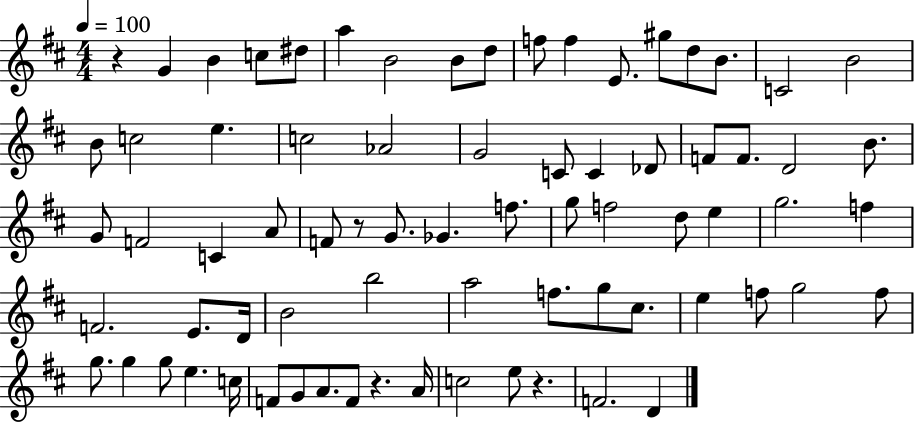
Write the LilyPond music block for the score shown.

{
  \clef treble
  \numericTimeSignature
  \time 4/4
  \key d \major
  \tempo 4 = 100
  r4 g'4 b'4 c''8 dis''8 | a''4 b'2 b'8 d''8 | f''8 f''4 e'8. gis''8 d''8 b'8. | c'2 b'2 | \break b'8 c''2 e''4. | c''2 aes'2 | g'2 c'8 c'4 des'8 | f'8 f'8. d'2 b'8. | \break g'8 f'2 c'4 a'8 | f'8 r8 g'8. ges'4. f''8. | g''8 f''2 d''8 e''4 | g''2. f''4 | \break f'2. e'8. d'16 | b'2 b''2 | a''2 f''8. g''8 cis''8. | e''4 f''8 g''2 f''8 | \break g''8. g''4 g''8 e''4. c''16 | f'8 g'8 a'8. f'8 r4. a'16 | c''2 e''8 r4. | f'2. d'4 | \break \bar "|."
}